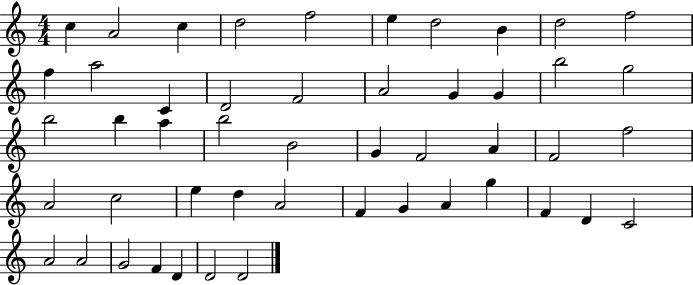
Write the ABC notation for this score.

X:1
T:
M:4/4
L:1/8
K:C
c2 A4 c2 | d4 f4 | e2 d4 B2 | d4 f4 |
f2 a4 C2 | D4 F4 | A4 G2 G2 | b4 g4 |
b4 b2 a2 | b4 B4 | G2 F4 A2 | F4 f4 |
A4 c4 | e2 d2 A4 | F2 G2 A2 g2 | F2 D2 C4 |
A4 A4 | G4 F2 D2 | D4 D4 |]